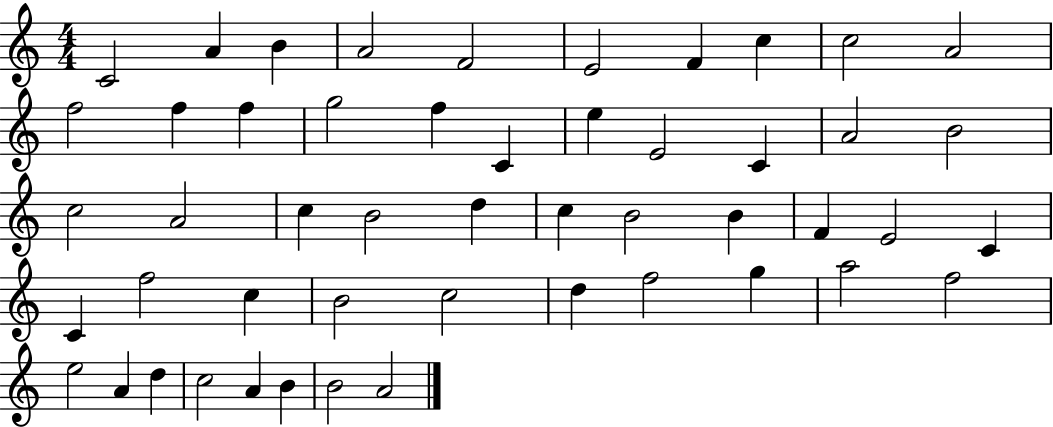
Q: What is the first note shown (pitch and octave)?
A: C4